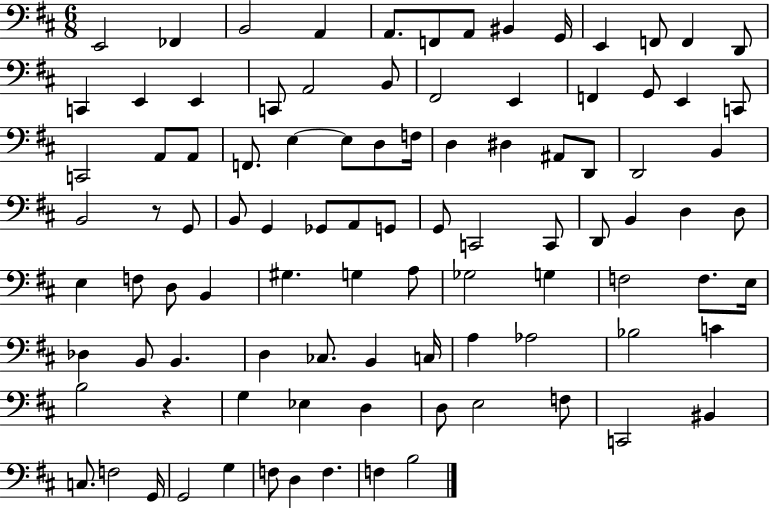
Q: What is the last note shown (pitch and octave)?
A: B3